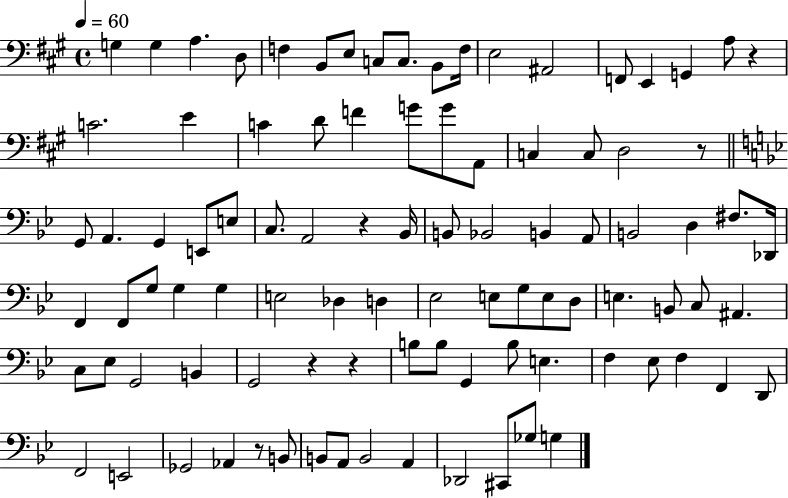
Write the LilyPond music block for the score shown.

{
  \clef bass
  \time 4/4
  \defaultTimeSignature
  \key a \major
  \tempo 4 = 60
  g4 g4 a4. d8 | f4 b,8 e8 c8 c8. b,8 f16 | e2 ais,2 | f,8 e,4 g,4 a8 r4 | \break c'2. e'4 | c'4 d'8 f'4 g'8 g'8 a,8 | c4 c8 d2 r8 | \bar "||" \break \key g \minor g,8 a,4. g,4 e,8 e8 | c8. a,2 r4 bes,16 | b,8 bes,2 b,4 a,8 | b,2 d4 fis8. des,16 | \break f,4 f,8 g8 g4 g4 | e2 des4 d4 | ees2 e8 g8 e8 d8 | e4. b,8 c8 ais,4. | \break c8 ees8 g,2 b,4 | g,2 r4 r4 | b8 b8 g,4 b8 e4. | f4 ees8 f4 f,4 d,8 | \break f,2 e,2 | ges,2 aes,4 r8 b,8 | b,8 a,8 b,2 a,4 | des,2 cis,8 ges8 g4 | \break \bar "|."
}